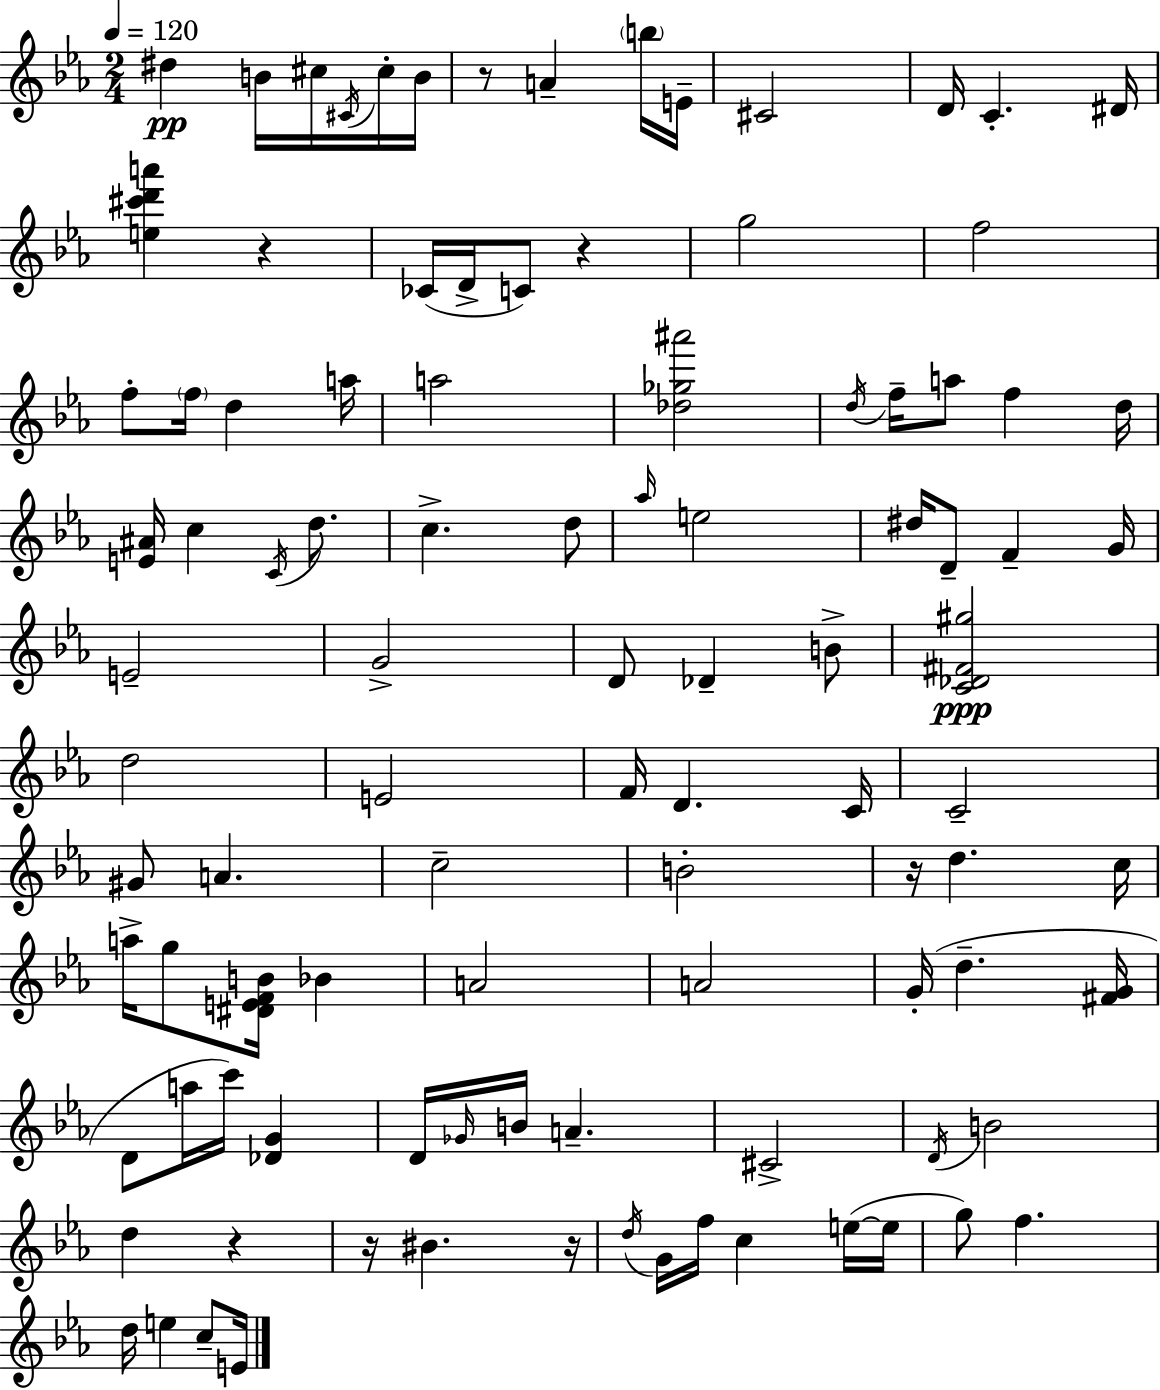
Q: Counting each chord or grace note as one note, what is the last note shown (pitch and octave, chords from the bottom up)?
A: E4